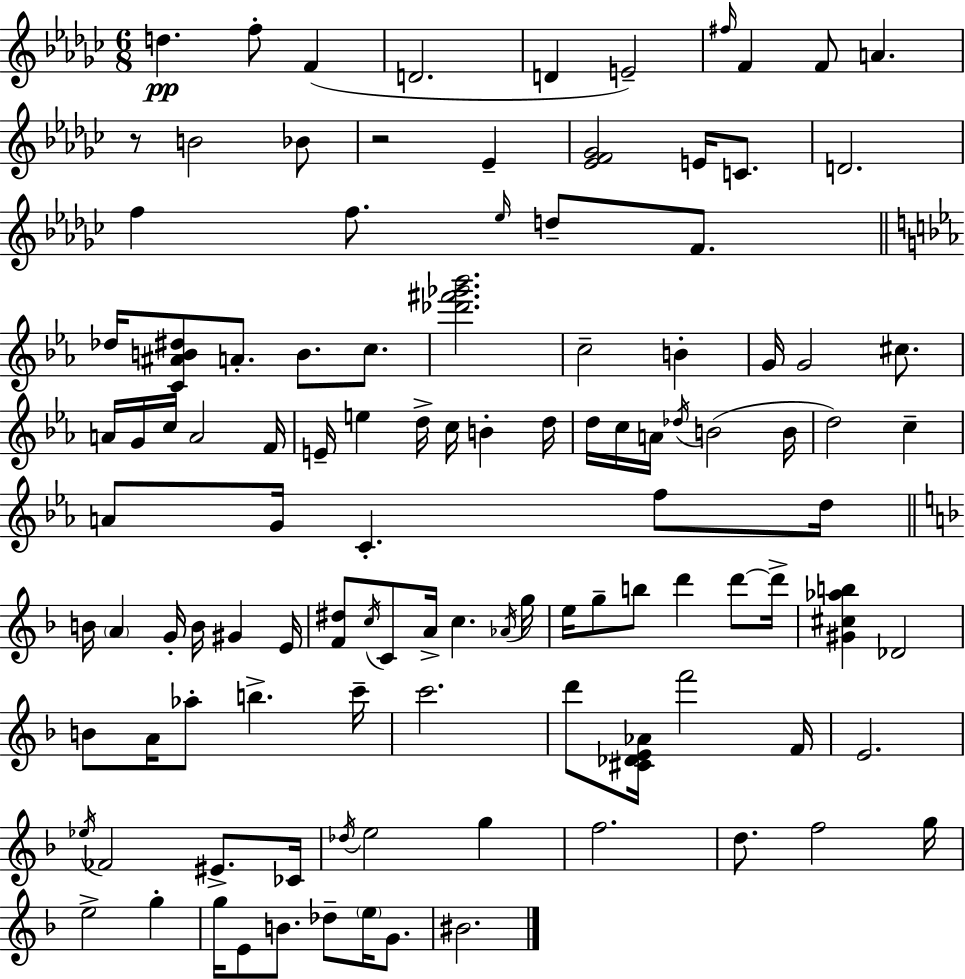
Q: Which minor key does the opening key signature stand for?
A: Eb minor